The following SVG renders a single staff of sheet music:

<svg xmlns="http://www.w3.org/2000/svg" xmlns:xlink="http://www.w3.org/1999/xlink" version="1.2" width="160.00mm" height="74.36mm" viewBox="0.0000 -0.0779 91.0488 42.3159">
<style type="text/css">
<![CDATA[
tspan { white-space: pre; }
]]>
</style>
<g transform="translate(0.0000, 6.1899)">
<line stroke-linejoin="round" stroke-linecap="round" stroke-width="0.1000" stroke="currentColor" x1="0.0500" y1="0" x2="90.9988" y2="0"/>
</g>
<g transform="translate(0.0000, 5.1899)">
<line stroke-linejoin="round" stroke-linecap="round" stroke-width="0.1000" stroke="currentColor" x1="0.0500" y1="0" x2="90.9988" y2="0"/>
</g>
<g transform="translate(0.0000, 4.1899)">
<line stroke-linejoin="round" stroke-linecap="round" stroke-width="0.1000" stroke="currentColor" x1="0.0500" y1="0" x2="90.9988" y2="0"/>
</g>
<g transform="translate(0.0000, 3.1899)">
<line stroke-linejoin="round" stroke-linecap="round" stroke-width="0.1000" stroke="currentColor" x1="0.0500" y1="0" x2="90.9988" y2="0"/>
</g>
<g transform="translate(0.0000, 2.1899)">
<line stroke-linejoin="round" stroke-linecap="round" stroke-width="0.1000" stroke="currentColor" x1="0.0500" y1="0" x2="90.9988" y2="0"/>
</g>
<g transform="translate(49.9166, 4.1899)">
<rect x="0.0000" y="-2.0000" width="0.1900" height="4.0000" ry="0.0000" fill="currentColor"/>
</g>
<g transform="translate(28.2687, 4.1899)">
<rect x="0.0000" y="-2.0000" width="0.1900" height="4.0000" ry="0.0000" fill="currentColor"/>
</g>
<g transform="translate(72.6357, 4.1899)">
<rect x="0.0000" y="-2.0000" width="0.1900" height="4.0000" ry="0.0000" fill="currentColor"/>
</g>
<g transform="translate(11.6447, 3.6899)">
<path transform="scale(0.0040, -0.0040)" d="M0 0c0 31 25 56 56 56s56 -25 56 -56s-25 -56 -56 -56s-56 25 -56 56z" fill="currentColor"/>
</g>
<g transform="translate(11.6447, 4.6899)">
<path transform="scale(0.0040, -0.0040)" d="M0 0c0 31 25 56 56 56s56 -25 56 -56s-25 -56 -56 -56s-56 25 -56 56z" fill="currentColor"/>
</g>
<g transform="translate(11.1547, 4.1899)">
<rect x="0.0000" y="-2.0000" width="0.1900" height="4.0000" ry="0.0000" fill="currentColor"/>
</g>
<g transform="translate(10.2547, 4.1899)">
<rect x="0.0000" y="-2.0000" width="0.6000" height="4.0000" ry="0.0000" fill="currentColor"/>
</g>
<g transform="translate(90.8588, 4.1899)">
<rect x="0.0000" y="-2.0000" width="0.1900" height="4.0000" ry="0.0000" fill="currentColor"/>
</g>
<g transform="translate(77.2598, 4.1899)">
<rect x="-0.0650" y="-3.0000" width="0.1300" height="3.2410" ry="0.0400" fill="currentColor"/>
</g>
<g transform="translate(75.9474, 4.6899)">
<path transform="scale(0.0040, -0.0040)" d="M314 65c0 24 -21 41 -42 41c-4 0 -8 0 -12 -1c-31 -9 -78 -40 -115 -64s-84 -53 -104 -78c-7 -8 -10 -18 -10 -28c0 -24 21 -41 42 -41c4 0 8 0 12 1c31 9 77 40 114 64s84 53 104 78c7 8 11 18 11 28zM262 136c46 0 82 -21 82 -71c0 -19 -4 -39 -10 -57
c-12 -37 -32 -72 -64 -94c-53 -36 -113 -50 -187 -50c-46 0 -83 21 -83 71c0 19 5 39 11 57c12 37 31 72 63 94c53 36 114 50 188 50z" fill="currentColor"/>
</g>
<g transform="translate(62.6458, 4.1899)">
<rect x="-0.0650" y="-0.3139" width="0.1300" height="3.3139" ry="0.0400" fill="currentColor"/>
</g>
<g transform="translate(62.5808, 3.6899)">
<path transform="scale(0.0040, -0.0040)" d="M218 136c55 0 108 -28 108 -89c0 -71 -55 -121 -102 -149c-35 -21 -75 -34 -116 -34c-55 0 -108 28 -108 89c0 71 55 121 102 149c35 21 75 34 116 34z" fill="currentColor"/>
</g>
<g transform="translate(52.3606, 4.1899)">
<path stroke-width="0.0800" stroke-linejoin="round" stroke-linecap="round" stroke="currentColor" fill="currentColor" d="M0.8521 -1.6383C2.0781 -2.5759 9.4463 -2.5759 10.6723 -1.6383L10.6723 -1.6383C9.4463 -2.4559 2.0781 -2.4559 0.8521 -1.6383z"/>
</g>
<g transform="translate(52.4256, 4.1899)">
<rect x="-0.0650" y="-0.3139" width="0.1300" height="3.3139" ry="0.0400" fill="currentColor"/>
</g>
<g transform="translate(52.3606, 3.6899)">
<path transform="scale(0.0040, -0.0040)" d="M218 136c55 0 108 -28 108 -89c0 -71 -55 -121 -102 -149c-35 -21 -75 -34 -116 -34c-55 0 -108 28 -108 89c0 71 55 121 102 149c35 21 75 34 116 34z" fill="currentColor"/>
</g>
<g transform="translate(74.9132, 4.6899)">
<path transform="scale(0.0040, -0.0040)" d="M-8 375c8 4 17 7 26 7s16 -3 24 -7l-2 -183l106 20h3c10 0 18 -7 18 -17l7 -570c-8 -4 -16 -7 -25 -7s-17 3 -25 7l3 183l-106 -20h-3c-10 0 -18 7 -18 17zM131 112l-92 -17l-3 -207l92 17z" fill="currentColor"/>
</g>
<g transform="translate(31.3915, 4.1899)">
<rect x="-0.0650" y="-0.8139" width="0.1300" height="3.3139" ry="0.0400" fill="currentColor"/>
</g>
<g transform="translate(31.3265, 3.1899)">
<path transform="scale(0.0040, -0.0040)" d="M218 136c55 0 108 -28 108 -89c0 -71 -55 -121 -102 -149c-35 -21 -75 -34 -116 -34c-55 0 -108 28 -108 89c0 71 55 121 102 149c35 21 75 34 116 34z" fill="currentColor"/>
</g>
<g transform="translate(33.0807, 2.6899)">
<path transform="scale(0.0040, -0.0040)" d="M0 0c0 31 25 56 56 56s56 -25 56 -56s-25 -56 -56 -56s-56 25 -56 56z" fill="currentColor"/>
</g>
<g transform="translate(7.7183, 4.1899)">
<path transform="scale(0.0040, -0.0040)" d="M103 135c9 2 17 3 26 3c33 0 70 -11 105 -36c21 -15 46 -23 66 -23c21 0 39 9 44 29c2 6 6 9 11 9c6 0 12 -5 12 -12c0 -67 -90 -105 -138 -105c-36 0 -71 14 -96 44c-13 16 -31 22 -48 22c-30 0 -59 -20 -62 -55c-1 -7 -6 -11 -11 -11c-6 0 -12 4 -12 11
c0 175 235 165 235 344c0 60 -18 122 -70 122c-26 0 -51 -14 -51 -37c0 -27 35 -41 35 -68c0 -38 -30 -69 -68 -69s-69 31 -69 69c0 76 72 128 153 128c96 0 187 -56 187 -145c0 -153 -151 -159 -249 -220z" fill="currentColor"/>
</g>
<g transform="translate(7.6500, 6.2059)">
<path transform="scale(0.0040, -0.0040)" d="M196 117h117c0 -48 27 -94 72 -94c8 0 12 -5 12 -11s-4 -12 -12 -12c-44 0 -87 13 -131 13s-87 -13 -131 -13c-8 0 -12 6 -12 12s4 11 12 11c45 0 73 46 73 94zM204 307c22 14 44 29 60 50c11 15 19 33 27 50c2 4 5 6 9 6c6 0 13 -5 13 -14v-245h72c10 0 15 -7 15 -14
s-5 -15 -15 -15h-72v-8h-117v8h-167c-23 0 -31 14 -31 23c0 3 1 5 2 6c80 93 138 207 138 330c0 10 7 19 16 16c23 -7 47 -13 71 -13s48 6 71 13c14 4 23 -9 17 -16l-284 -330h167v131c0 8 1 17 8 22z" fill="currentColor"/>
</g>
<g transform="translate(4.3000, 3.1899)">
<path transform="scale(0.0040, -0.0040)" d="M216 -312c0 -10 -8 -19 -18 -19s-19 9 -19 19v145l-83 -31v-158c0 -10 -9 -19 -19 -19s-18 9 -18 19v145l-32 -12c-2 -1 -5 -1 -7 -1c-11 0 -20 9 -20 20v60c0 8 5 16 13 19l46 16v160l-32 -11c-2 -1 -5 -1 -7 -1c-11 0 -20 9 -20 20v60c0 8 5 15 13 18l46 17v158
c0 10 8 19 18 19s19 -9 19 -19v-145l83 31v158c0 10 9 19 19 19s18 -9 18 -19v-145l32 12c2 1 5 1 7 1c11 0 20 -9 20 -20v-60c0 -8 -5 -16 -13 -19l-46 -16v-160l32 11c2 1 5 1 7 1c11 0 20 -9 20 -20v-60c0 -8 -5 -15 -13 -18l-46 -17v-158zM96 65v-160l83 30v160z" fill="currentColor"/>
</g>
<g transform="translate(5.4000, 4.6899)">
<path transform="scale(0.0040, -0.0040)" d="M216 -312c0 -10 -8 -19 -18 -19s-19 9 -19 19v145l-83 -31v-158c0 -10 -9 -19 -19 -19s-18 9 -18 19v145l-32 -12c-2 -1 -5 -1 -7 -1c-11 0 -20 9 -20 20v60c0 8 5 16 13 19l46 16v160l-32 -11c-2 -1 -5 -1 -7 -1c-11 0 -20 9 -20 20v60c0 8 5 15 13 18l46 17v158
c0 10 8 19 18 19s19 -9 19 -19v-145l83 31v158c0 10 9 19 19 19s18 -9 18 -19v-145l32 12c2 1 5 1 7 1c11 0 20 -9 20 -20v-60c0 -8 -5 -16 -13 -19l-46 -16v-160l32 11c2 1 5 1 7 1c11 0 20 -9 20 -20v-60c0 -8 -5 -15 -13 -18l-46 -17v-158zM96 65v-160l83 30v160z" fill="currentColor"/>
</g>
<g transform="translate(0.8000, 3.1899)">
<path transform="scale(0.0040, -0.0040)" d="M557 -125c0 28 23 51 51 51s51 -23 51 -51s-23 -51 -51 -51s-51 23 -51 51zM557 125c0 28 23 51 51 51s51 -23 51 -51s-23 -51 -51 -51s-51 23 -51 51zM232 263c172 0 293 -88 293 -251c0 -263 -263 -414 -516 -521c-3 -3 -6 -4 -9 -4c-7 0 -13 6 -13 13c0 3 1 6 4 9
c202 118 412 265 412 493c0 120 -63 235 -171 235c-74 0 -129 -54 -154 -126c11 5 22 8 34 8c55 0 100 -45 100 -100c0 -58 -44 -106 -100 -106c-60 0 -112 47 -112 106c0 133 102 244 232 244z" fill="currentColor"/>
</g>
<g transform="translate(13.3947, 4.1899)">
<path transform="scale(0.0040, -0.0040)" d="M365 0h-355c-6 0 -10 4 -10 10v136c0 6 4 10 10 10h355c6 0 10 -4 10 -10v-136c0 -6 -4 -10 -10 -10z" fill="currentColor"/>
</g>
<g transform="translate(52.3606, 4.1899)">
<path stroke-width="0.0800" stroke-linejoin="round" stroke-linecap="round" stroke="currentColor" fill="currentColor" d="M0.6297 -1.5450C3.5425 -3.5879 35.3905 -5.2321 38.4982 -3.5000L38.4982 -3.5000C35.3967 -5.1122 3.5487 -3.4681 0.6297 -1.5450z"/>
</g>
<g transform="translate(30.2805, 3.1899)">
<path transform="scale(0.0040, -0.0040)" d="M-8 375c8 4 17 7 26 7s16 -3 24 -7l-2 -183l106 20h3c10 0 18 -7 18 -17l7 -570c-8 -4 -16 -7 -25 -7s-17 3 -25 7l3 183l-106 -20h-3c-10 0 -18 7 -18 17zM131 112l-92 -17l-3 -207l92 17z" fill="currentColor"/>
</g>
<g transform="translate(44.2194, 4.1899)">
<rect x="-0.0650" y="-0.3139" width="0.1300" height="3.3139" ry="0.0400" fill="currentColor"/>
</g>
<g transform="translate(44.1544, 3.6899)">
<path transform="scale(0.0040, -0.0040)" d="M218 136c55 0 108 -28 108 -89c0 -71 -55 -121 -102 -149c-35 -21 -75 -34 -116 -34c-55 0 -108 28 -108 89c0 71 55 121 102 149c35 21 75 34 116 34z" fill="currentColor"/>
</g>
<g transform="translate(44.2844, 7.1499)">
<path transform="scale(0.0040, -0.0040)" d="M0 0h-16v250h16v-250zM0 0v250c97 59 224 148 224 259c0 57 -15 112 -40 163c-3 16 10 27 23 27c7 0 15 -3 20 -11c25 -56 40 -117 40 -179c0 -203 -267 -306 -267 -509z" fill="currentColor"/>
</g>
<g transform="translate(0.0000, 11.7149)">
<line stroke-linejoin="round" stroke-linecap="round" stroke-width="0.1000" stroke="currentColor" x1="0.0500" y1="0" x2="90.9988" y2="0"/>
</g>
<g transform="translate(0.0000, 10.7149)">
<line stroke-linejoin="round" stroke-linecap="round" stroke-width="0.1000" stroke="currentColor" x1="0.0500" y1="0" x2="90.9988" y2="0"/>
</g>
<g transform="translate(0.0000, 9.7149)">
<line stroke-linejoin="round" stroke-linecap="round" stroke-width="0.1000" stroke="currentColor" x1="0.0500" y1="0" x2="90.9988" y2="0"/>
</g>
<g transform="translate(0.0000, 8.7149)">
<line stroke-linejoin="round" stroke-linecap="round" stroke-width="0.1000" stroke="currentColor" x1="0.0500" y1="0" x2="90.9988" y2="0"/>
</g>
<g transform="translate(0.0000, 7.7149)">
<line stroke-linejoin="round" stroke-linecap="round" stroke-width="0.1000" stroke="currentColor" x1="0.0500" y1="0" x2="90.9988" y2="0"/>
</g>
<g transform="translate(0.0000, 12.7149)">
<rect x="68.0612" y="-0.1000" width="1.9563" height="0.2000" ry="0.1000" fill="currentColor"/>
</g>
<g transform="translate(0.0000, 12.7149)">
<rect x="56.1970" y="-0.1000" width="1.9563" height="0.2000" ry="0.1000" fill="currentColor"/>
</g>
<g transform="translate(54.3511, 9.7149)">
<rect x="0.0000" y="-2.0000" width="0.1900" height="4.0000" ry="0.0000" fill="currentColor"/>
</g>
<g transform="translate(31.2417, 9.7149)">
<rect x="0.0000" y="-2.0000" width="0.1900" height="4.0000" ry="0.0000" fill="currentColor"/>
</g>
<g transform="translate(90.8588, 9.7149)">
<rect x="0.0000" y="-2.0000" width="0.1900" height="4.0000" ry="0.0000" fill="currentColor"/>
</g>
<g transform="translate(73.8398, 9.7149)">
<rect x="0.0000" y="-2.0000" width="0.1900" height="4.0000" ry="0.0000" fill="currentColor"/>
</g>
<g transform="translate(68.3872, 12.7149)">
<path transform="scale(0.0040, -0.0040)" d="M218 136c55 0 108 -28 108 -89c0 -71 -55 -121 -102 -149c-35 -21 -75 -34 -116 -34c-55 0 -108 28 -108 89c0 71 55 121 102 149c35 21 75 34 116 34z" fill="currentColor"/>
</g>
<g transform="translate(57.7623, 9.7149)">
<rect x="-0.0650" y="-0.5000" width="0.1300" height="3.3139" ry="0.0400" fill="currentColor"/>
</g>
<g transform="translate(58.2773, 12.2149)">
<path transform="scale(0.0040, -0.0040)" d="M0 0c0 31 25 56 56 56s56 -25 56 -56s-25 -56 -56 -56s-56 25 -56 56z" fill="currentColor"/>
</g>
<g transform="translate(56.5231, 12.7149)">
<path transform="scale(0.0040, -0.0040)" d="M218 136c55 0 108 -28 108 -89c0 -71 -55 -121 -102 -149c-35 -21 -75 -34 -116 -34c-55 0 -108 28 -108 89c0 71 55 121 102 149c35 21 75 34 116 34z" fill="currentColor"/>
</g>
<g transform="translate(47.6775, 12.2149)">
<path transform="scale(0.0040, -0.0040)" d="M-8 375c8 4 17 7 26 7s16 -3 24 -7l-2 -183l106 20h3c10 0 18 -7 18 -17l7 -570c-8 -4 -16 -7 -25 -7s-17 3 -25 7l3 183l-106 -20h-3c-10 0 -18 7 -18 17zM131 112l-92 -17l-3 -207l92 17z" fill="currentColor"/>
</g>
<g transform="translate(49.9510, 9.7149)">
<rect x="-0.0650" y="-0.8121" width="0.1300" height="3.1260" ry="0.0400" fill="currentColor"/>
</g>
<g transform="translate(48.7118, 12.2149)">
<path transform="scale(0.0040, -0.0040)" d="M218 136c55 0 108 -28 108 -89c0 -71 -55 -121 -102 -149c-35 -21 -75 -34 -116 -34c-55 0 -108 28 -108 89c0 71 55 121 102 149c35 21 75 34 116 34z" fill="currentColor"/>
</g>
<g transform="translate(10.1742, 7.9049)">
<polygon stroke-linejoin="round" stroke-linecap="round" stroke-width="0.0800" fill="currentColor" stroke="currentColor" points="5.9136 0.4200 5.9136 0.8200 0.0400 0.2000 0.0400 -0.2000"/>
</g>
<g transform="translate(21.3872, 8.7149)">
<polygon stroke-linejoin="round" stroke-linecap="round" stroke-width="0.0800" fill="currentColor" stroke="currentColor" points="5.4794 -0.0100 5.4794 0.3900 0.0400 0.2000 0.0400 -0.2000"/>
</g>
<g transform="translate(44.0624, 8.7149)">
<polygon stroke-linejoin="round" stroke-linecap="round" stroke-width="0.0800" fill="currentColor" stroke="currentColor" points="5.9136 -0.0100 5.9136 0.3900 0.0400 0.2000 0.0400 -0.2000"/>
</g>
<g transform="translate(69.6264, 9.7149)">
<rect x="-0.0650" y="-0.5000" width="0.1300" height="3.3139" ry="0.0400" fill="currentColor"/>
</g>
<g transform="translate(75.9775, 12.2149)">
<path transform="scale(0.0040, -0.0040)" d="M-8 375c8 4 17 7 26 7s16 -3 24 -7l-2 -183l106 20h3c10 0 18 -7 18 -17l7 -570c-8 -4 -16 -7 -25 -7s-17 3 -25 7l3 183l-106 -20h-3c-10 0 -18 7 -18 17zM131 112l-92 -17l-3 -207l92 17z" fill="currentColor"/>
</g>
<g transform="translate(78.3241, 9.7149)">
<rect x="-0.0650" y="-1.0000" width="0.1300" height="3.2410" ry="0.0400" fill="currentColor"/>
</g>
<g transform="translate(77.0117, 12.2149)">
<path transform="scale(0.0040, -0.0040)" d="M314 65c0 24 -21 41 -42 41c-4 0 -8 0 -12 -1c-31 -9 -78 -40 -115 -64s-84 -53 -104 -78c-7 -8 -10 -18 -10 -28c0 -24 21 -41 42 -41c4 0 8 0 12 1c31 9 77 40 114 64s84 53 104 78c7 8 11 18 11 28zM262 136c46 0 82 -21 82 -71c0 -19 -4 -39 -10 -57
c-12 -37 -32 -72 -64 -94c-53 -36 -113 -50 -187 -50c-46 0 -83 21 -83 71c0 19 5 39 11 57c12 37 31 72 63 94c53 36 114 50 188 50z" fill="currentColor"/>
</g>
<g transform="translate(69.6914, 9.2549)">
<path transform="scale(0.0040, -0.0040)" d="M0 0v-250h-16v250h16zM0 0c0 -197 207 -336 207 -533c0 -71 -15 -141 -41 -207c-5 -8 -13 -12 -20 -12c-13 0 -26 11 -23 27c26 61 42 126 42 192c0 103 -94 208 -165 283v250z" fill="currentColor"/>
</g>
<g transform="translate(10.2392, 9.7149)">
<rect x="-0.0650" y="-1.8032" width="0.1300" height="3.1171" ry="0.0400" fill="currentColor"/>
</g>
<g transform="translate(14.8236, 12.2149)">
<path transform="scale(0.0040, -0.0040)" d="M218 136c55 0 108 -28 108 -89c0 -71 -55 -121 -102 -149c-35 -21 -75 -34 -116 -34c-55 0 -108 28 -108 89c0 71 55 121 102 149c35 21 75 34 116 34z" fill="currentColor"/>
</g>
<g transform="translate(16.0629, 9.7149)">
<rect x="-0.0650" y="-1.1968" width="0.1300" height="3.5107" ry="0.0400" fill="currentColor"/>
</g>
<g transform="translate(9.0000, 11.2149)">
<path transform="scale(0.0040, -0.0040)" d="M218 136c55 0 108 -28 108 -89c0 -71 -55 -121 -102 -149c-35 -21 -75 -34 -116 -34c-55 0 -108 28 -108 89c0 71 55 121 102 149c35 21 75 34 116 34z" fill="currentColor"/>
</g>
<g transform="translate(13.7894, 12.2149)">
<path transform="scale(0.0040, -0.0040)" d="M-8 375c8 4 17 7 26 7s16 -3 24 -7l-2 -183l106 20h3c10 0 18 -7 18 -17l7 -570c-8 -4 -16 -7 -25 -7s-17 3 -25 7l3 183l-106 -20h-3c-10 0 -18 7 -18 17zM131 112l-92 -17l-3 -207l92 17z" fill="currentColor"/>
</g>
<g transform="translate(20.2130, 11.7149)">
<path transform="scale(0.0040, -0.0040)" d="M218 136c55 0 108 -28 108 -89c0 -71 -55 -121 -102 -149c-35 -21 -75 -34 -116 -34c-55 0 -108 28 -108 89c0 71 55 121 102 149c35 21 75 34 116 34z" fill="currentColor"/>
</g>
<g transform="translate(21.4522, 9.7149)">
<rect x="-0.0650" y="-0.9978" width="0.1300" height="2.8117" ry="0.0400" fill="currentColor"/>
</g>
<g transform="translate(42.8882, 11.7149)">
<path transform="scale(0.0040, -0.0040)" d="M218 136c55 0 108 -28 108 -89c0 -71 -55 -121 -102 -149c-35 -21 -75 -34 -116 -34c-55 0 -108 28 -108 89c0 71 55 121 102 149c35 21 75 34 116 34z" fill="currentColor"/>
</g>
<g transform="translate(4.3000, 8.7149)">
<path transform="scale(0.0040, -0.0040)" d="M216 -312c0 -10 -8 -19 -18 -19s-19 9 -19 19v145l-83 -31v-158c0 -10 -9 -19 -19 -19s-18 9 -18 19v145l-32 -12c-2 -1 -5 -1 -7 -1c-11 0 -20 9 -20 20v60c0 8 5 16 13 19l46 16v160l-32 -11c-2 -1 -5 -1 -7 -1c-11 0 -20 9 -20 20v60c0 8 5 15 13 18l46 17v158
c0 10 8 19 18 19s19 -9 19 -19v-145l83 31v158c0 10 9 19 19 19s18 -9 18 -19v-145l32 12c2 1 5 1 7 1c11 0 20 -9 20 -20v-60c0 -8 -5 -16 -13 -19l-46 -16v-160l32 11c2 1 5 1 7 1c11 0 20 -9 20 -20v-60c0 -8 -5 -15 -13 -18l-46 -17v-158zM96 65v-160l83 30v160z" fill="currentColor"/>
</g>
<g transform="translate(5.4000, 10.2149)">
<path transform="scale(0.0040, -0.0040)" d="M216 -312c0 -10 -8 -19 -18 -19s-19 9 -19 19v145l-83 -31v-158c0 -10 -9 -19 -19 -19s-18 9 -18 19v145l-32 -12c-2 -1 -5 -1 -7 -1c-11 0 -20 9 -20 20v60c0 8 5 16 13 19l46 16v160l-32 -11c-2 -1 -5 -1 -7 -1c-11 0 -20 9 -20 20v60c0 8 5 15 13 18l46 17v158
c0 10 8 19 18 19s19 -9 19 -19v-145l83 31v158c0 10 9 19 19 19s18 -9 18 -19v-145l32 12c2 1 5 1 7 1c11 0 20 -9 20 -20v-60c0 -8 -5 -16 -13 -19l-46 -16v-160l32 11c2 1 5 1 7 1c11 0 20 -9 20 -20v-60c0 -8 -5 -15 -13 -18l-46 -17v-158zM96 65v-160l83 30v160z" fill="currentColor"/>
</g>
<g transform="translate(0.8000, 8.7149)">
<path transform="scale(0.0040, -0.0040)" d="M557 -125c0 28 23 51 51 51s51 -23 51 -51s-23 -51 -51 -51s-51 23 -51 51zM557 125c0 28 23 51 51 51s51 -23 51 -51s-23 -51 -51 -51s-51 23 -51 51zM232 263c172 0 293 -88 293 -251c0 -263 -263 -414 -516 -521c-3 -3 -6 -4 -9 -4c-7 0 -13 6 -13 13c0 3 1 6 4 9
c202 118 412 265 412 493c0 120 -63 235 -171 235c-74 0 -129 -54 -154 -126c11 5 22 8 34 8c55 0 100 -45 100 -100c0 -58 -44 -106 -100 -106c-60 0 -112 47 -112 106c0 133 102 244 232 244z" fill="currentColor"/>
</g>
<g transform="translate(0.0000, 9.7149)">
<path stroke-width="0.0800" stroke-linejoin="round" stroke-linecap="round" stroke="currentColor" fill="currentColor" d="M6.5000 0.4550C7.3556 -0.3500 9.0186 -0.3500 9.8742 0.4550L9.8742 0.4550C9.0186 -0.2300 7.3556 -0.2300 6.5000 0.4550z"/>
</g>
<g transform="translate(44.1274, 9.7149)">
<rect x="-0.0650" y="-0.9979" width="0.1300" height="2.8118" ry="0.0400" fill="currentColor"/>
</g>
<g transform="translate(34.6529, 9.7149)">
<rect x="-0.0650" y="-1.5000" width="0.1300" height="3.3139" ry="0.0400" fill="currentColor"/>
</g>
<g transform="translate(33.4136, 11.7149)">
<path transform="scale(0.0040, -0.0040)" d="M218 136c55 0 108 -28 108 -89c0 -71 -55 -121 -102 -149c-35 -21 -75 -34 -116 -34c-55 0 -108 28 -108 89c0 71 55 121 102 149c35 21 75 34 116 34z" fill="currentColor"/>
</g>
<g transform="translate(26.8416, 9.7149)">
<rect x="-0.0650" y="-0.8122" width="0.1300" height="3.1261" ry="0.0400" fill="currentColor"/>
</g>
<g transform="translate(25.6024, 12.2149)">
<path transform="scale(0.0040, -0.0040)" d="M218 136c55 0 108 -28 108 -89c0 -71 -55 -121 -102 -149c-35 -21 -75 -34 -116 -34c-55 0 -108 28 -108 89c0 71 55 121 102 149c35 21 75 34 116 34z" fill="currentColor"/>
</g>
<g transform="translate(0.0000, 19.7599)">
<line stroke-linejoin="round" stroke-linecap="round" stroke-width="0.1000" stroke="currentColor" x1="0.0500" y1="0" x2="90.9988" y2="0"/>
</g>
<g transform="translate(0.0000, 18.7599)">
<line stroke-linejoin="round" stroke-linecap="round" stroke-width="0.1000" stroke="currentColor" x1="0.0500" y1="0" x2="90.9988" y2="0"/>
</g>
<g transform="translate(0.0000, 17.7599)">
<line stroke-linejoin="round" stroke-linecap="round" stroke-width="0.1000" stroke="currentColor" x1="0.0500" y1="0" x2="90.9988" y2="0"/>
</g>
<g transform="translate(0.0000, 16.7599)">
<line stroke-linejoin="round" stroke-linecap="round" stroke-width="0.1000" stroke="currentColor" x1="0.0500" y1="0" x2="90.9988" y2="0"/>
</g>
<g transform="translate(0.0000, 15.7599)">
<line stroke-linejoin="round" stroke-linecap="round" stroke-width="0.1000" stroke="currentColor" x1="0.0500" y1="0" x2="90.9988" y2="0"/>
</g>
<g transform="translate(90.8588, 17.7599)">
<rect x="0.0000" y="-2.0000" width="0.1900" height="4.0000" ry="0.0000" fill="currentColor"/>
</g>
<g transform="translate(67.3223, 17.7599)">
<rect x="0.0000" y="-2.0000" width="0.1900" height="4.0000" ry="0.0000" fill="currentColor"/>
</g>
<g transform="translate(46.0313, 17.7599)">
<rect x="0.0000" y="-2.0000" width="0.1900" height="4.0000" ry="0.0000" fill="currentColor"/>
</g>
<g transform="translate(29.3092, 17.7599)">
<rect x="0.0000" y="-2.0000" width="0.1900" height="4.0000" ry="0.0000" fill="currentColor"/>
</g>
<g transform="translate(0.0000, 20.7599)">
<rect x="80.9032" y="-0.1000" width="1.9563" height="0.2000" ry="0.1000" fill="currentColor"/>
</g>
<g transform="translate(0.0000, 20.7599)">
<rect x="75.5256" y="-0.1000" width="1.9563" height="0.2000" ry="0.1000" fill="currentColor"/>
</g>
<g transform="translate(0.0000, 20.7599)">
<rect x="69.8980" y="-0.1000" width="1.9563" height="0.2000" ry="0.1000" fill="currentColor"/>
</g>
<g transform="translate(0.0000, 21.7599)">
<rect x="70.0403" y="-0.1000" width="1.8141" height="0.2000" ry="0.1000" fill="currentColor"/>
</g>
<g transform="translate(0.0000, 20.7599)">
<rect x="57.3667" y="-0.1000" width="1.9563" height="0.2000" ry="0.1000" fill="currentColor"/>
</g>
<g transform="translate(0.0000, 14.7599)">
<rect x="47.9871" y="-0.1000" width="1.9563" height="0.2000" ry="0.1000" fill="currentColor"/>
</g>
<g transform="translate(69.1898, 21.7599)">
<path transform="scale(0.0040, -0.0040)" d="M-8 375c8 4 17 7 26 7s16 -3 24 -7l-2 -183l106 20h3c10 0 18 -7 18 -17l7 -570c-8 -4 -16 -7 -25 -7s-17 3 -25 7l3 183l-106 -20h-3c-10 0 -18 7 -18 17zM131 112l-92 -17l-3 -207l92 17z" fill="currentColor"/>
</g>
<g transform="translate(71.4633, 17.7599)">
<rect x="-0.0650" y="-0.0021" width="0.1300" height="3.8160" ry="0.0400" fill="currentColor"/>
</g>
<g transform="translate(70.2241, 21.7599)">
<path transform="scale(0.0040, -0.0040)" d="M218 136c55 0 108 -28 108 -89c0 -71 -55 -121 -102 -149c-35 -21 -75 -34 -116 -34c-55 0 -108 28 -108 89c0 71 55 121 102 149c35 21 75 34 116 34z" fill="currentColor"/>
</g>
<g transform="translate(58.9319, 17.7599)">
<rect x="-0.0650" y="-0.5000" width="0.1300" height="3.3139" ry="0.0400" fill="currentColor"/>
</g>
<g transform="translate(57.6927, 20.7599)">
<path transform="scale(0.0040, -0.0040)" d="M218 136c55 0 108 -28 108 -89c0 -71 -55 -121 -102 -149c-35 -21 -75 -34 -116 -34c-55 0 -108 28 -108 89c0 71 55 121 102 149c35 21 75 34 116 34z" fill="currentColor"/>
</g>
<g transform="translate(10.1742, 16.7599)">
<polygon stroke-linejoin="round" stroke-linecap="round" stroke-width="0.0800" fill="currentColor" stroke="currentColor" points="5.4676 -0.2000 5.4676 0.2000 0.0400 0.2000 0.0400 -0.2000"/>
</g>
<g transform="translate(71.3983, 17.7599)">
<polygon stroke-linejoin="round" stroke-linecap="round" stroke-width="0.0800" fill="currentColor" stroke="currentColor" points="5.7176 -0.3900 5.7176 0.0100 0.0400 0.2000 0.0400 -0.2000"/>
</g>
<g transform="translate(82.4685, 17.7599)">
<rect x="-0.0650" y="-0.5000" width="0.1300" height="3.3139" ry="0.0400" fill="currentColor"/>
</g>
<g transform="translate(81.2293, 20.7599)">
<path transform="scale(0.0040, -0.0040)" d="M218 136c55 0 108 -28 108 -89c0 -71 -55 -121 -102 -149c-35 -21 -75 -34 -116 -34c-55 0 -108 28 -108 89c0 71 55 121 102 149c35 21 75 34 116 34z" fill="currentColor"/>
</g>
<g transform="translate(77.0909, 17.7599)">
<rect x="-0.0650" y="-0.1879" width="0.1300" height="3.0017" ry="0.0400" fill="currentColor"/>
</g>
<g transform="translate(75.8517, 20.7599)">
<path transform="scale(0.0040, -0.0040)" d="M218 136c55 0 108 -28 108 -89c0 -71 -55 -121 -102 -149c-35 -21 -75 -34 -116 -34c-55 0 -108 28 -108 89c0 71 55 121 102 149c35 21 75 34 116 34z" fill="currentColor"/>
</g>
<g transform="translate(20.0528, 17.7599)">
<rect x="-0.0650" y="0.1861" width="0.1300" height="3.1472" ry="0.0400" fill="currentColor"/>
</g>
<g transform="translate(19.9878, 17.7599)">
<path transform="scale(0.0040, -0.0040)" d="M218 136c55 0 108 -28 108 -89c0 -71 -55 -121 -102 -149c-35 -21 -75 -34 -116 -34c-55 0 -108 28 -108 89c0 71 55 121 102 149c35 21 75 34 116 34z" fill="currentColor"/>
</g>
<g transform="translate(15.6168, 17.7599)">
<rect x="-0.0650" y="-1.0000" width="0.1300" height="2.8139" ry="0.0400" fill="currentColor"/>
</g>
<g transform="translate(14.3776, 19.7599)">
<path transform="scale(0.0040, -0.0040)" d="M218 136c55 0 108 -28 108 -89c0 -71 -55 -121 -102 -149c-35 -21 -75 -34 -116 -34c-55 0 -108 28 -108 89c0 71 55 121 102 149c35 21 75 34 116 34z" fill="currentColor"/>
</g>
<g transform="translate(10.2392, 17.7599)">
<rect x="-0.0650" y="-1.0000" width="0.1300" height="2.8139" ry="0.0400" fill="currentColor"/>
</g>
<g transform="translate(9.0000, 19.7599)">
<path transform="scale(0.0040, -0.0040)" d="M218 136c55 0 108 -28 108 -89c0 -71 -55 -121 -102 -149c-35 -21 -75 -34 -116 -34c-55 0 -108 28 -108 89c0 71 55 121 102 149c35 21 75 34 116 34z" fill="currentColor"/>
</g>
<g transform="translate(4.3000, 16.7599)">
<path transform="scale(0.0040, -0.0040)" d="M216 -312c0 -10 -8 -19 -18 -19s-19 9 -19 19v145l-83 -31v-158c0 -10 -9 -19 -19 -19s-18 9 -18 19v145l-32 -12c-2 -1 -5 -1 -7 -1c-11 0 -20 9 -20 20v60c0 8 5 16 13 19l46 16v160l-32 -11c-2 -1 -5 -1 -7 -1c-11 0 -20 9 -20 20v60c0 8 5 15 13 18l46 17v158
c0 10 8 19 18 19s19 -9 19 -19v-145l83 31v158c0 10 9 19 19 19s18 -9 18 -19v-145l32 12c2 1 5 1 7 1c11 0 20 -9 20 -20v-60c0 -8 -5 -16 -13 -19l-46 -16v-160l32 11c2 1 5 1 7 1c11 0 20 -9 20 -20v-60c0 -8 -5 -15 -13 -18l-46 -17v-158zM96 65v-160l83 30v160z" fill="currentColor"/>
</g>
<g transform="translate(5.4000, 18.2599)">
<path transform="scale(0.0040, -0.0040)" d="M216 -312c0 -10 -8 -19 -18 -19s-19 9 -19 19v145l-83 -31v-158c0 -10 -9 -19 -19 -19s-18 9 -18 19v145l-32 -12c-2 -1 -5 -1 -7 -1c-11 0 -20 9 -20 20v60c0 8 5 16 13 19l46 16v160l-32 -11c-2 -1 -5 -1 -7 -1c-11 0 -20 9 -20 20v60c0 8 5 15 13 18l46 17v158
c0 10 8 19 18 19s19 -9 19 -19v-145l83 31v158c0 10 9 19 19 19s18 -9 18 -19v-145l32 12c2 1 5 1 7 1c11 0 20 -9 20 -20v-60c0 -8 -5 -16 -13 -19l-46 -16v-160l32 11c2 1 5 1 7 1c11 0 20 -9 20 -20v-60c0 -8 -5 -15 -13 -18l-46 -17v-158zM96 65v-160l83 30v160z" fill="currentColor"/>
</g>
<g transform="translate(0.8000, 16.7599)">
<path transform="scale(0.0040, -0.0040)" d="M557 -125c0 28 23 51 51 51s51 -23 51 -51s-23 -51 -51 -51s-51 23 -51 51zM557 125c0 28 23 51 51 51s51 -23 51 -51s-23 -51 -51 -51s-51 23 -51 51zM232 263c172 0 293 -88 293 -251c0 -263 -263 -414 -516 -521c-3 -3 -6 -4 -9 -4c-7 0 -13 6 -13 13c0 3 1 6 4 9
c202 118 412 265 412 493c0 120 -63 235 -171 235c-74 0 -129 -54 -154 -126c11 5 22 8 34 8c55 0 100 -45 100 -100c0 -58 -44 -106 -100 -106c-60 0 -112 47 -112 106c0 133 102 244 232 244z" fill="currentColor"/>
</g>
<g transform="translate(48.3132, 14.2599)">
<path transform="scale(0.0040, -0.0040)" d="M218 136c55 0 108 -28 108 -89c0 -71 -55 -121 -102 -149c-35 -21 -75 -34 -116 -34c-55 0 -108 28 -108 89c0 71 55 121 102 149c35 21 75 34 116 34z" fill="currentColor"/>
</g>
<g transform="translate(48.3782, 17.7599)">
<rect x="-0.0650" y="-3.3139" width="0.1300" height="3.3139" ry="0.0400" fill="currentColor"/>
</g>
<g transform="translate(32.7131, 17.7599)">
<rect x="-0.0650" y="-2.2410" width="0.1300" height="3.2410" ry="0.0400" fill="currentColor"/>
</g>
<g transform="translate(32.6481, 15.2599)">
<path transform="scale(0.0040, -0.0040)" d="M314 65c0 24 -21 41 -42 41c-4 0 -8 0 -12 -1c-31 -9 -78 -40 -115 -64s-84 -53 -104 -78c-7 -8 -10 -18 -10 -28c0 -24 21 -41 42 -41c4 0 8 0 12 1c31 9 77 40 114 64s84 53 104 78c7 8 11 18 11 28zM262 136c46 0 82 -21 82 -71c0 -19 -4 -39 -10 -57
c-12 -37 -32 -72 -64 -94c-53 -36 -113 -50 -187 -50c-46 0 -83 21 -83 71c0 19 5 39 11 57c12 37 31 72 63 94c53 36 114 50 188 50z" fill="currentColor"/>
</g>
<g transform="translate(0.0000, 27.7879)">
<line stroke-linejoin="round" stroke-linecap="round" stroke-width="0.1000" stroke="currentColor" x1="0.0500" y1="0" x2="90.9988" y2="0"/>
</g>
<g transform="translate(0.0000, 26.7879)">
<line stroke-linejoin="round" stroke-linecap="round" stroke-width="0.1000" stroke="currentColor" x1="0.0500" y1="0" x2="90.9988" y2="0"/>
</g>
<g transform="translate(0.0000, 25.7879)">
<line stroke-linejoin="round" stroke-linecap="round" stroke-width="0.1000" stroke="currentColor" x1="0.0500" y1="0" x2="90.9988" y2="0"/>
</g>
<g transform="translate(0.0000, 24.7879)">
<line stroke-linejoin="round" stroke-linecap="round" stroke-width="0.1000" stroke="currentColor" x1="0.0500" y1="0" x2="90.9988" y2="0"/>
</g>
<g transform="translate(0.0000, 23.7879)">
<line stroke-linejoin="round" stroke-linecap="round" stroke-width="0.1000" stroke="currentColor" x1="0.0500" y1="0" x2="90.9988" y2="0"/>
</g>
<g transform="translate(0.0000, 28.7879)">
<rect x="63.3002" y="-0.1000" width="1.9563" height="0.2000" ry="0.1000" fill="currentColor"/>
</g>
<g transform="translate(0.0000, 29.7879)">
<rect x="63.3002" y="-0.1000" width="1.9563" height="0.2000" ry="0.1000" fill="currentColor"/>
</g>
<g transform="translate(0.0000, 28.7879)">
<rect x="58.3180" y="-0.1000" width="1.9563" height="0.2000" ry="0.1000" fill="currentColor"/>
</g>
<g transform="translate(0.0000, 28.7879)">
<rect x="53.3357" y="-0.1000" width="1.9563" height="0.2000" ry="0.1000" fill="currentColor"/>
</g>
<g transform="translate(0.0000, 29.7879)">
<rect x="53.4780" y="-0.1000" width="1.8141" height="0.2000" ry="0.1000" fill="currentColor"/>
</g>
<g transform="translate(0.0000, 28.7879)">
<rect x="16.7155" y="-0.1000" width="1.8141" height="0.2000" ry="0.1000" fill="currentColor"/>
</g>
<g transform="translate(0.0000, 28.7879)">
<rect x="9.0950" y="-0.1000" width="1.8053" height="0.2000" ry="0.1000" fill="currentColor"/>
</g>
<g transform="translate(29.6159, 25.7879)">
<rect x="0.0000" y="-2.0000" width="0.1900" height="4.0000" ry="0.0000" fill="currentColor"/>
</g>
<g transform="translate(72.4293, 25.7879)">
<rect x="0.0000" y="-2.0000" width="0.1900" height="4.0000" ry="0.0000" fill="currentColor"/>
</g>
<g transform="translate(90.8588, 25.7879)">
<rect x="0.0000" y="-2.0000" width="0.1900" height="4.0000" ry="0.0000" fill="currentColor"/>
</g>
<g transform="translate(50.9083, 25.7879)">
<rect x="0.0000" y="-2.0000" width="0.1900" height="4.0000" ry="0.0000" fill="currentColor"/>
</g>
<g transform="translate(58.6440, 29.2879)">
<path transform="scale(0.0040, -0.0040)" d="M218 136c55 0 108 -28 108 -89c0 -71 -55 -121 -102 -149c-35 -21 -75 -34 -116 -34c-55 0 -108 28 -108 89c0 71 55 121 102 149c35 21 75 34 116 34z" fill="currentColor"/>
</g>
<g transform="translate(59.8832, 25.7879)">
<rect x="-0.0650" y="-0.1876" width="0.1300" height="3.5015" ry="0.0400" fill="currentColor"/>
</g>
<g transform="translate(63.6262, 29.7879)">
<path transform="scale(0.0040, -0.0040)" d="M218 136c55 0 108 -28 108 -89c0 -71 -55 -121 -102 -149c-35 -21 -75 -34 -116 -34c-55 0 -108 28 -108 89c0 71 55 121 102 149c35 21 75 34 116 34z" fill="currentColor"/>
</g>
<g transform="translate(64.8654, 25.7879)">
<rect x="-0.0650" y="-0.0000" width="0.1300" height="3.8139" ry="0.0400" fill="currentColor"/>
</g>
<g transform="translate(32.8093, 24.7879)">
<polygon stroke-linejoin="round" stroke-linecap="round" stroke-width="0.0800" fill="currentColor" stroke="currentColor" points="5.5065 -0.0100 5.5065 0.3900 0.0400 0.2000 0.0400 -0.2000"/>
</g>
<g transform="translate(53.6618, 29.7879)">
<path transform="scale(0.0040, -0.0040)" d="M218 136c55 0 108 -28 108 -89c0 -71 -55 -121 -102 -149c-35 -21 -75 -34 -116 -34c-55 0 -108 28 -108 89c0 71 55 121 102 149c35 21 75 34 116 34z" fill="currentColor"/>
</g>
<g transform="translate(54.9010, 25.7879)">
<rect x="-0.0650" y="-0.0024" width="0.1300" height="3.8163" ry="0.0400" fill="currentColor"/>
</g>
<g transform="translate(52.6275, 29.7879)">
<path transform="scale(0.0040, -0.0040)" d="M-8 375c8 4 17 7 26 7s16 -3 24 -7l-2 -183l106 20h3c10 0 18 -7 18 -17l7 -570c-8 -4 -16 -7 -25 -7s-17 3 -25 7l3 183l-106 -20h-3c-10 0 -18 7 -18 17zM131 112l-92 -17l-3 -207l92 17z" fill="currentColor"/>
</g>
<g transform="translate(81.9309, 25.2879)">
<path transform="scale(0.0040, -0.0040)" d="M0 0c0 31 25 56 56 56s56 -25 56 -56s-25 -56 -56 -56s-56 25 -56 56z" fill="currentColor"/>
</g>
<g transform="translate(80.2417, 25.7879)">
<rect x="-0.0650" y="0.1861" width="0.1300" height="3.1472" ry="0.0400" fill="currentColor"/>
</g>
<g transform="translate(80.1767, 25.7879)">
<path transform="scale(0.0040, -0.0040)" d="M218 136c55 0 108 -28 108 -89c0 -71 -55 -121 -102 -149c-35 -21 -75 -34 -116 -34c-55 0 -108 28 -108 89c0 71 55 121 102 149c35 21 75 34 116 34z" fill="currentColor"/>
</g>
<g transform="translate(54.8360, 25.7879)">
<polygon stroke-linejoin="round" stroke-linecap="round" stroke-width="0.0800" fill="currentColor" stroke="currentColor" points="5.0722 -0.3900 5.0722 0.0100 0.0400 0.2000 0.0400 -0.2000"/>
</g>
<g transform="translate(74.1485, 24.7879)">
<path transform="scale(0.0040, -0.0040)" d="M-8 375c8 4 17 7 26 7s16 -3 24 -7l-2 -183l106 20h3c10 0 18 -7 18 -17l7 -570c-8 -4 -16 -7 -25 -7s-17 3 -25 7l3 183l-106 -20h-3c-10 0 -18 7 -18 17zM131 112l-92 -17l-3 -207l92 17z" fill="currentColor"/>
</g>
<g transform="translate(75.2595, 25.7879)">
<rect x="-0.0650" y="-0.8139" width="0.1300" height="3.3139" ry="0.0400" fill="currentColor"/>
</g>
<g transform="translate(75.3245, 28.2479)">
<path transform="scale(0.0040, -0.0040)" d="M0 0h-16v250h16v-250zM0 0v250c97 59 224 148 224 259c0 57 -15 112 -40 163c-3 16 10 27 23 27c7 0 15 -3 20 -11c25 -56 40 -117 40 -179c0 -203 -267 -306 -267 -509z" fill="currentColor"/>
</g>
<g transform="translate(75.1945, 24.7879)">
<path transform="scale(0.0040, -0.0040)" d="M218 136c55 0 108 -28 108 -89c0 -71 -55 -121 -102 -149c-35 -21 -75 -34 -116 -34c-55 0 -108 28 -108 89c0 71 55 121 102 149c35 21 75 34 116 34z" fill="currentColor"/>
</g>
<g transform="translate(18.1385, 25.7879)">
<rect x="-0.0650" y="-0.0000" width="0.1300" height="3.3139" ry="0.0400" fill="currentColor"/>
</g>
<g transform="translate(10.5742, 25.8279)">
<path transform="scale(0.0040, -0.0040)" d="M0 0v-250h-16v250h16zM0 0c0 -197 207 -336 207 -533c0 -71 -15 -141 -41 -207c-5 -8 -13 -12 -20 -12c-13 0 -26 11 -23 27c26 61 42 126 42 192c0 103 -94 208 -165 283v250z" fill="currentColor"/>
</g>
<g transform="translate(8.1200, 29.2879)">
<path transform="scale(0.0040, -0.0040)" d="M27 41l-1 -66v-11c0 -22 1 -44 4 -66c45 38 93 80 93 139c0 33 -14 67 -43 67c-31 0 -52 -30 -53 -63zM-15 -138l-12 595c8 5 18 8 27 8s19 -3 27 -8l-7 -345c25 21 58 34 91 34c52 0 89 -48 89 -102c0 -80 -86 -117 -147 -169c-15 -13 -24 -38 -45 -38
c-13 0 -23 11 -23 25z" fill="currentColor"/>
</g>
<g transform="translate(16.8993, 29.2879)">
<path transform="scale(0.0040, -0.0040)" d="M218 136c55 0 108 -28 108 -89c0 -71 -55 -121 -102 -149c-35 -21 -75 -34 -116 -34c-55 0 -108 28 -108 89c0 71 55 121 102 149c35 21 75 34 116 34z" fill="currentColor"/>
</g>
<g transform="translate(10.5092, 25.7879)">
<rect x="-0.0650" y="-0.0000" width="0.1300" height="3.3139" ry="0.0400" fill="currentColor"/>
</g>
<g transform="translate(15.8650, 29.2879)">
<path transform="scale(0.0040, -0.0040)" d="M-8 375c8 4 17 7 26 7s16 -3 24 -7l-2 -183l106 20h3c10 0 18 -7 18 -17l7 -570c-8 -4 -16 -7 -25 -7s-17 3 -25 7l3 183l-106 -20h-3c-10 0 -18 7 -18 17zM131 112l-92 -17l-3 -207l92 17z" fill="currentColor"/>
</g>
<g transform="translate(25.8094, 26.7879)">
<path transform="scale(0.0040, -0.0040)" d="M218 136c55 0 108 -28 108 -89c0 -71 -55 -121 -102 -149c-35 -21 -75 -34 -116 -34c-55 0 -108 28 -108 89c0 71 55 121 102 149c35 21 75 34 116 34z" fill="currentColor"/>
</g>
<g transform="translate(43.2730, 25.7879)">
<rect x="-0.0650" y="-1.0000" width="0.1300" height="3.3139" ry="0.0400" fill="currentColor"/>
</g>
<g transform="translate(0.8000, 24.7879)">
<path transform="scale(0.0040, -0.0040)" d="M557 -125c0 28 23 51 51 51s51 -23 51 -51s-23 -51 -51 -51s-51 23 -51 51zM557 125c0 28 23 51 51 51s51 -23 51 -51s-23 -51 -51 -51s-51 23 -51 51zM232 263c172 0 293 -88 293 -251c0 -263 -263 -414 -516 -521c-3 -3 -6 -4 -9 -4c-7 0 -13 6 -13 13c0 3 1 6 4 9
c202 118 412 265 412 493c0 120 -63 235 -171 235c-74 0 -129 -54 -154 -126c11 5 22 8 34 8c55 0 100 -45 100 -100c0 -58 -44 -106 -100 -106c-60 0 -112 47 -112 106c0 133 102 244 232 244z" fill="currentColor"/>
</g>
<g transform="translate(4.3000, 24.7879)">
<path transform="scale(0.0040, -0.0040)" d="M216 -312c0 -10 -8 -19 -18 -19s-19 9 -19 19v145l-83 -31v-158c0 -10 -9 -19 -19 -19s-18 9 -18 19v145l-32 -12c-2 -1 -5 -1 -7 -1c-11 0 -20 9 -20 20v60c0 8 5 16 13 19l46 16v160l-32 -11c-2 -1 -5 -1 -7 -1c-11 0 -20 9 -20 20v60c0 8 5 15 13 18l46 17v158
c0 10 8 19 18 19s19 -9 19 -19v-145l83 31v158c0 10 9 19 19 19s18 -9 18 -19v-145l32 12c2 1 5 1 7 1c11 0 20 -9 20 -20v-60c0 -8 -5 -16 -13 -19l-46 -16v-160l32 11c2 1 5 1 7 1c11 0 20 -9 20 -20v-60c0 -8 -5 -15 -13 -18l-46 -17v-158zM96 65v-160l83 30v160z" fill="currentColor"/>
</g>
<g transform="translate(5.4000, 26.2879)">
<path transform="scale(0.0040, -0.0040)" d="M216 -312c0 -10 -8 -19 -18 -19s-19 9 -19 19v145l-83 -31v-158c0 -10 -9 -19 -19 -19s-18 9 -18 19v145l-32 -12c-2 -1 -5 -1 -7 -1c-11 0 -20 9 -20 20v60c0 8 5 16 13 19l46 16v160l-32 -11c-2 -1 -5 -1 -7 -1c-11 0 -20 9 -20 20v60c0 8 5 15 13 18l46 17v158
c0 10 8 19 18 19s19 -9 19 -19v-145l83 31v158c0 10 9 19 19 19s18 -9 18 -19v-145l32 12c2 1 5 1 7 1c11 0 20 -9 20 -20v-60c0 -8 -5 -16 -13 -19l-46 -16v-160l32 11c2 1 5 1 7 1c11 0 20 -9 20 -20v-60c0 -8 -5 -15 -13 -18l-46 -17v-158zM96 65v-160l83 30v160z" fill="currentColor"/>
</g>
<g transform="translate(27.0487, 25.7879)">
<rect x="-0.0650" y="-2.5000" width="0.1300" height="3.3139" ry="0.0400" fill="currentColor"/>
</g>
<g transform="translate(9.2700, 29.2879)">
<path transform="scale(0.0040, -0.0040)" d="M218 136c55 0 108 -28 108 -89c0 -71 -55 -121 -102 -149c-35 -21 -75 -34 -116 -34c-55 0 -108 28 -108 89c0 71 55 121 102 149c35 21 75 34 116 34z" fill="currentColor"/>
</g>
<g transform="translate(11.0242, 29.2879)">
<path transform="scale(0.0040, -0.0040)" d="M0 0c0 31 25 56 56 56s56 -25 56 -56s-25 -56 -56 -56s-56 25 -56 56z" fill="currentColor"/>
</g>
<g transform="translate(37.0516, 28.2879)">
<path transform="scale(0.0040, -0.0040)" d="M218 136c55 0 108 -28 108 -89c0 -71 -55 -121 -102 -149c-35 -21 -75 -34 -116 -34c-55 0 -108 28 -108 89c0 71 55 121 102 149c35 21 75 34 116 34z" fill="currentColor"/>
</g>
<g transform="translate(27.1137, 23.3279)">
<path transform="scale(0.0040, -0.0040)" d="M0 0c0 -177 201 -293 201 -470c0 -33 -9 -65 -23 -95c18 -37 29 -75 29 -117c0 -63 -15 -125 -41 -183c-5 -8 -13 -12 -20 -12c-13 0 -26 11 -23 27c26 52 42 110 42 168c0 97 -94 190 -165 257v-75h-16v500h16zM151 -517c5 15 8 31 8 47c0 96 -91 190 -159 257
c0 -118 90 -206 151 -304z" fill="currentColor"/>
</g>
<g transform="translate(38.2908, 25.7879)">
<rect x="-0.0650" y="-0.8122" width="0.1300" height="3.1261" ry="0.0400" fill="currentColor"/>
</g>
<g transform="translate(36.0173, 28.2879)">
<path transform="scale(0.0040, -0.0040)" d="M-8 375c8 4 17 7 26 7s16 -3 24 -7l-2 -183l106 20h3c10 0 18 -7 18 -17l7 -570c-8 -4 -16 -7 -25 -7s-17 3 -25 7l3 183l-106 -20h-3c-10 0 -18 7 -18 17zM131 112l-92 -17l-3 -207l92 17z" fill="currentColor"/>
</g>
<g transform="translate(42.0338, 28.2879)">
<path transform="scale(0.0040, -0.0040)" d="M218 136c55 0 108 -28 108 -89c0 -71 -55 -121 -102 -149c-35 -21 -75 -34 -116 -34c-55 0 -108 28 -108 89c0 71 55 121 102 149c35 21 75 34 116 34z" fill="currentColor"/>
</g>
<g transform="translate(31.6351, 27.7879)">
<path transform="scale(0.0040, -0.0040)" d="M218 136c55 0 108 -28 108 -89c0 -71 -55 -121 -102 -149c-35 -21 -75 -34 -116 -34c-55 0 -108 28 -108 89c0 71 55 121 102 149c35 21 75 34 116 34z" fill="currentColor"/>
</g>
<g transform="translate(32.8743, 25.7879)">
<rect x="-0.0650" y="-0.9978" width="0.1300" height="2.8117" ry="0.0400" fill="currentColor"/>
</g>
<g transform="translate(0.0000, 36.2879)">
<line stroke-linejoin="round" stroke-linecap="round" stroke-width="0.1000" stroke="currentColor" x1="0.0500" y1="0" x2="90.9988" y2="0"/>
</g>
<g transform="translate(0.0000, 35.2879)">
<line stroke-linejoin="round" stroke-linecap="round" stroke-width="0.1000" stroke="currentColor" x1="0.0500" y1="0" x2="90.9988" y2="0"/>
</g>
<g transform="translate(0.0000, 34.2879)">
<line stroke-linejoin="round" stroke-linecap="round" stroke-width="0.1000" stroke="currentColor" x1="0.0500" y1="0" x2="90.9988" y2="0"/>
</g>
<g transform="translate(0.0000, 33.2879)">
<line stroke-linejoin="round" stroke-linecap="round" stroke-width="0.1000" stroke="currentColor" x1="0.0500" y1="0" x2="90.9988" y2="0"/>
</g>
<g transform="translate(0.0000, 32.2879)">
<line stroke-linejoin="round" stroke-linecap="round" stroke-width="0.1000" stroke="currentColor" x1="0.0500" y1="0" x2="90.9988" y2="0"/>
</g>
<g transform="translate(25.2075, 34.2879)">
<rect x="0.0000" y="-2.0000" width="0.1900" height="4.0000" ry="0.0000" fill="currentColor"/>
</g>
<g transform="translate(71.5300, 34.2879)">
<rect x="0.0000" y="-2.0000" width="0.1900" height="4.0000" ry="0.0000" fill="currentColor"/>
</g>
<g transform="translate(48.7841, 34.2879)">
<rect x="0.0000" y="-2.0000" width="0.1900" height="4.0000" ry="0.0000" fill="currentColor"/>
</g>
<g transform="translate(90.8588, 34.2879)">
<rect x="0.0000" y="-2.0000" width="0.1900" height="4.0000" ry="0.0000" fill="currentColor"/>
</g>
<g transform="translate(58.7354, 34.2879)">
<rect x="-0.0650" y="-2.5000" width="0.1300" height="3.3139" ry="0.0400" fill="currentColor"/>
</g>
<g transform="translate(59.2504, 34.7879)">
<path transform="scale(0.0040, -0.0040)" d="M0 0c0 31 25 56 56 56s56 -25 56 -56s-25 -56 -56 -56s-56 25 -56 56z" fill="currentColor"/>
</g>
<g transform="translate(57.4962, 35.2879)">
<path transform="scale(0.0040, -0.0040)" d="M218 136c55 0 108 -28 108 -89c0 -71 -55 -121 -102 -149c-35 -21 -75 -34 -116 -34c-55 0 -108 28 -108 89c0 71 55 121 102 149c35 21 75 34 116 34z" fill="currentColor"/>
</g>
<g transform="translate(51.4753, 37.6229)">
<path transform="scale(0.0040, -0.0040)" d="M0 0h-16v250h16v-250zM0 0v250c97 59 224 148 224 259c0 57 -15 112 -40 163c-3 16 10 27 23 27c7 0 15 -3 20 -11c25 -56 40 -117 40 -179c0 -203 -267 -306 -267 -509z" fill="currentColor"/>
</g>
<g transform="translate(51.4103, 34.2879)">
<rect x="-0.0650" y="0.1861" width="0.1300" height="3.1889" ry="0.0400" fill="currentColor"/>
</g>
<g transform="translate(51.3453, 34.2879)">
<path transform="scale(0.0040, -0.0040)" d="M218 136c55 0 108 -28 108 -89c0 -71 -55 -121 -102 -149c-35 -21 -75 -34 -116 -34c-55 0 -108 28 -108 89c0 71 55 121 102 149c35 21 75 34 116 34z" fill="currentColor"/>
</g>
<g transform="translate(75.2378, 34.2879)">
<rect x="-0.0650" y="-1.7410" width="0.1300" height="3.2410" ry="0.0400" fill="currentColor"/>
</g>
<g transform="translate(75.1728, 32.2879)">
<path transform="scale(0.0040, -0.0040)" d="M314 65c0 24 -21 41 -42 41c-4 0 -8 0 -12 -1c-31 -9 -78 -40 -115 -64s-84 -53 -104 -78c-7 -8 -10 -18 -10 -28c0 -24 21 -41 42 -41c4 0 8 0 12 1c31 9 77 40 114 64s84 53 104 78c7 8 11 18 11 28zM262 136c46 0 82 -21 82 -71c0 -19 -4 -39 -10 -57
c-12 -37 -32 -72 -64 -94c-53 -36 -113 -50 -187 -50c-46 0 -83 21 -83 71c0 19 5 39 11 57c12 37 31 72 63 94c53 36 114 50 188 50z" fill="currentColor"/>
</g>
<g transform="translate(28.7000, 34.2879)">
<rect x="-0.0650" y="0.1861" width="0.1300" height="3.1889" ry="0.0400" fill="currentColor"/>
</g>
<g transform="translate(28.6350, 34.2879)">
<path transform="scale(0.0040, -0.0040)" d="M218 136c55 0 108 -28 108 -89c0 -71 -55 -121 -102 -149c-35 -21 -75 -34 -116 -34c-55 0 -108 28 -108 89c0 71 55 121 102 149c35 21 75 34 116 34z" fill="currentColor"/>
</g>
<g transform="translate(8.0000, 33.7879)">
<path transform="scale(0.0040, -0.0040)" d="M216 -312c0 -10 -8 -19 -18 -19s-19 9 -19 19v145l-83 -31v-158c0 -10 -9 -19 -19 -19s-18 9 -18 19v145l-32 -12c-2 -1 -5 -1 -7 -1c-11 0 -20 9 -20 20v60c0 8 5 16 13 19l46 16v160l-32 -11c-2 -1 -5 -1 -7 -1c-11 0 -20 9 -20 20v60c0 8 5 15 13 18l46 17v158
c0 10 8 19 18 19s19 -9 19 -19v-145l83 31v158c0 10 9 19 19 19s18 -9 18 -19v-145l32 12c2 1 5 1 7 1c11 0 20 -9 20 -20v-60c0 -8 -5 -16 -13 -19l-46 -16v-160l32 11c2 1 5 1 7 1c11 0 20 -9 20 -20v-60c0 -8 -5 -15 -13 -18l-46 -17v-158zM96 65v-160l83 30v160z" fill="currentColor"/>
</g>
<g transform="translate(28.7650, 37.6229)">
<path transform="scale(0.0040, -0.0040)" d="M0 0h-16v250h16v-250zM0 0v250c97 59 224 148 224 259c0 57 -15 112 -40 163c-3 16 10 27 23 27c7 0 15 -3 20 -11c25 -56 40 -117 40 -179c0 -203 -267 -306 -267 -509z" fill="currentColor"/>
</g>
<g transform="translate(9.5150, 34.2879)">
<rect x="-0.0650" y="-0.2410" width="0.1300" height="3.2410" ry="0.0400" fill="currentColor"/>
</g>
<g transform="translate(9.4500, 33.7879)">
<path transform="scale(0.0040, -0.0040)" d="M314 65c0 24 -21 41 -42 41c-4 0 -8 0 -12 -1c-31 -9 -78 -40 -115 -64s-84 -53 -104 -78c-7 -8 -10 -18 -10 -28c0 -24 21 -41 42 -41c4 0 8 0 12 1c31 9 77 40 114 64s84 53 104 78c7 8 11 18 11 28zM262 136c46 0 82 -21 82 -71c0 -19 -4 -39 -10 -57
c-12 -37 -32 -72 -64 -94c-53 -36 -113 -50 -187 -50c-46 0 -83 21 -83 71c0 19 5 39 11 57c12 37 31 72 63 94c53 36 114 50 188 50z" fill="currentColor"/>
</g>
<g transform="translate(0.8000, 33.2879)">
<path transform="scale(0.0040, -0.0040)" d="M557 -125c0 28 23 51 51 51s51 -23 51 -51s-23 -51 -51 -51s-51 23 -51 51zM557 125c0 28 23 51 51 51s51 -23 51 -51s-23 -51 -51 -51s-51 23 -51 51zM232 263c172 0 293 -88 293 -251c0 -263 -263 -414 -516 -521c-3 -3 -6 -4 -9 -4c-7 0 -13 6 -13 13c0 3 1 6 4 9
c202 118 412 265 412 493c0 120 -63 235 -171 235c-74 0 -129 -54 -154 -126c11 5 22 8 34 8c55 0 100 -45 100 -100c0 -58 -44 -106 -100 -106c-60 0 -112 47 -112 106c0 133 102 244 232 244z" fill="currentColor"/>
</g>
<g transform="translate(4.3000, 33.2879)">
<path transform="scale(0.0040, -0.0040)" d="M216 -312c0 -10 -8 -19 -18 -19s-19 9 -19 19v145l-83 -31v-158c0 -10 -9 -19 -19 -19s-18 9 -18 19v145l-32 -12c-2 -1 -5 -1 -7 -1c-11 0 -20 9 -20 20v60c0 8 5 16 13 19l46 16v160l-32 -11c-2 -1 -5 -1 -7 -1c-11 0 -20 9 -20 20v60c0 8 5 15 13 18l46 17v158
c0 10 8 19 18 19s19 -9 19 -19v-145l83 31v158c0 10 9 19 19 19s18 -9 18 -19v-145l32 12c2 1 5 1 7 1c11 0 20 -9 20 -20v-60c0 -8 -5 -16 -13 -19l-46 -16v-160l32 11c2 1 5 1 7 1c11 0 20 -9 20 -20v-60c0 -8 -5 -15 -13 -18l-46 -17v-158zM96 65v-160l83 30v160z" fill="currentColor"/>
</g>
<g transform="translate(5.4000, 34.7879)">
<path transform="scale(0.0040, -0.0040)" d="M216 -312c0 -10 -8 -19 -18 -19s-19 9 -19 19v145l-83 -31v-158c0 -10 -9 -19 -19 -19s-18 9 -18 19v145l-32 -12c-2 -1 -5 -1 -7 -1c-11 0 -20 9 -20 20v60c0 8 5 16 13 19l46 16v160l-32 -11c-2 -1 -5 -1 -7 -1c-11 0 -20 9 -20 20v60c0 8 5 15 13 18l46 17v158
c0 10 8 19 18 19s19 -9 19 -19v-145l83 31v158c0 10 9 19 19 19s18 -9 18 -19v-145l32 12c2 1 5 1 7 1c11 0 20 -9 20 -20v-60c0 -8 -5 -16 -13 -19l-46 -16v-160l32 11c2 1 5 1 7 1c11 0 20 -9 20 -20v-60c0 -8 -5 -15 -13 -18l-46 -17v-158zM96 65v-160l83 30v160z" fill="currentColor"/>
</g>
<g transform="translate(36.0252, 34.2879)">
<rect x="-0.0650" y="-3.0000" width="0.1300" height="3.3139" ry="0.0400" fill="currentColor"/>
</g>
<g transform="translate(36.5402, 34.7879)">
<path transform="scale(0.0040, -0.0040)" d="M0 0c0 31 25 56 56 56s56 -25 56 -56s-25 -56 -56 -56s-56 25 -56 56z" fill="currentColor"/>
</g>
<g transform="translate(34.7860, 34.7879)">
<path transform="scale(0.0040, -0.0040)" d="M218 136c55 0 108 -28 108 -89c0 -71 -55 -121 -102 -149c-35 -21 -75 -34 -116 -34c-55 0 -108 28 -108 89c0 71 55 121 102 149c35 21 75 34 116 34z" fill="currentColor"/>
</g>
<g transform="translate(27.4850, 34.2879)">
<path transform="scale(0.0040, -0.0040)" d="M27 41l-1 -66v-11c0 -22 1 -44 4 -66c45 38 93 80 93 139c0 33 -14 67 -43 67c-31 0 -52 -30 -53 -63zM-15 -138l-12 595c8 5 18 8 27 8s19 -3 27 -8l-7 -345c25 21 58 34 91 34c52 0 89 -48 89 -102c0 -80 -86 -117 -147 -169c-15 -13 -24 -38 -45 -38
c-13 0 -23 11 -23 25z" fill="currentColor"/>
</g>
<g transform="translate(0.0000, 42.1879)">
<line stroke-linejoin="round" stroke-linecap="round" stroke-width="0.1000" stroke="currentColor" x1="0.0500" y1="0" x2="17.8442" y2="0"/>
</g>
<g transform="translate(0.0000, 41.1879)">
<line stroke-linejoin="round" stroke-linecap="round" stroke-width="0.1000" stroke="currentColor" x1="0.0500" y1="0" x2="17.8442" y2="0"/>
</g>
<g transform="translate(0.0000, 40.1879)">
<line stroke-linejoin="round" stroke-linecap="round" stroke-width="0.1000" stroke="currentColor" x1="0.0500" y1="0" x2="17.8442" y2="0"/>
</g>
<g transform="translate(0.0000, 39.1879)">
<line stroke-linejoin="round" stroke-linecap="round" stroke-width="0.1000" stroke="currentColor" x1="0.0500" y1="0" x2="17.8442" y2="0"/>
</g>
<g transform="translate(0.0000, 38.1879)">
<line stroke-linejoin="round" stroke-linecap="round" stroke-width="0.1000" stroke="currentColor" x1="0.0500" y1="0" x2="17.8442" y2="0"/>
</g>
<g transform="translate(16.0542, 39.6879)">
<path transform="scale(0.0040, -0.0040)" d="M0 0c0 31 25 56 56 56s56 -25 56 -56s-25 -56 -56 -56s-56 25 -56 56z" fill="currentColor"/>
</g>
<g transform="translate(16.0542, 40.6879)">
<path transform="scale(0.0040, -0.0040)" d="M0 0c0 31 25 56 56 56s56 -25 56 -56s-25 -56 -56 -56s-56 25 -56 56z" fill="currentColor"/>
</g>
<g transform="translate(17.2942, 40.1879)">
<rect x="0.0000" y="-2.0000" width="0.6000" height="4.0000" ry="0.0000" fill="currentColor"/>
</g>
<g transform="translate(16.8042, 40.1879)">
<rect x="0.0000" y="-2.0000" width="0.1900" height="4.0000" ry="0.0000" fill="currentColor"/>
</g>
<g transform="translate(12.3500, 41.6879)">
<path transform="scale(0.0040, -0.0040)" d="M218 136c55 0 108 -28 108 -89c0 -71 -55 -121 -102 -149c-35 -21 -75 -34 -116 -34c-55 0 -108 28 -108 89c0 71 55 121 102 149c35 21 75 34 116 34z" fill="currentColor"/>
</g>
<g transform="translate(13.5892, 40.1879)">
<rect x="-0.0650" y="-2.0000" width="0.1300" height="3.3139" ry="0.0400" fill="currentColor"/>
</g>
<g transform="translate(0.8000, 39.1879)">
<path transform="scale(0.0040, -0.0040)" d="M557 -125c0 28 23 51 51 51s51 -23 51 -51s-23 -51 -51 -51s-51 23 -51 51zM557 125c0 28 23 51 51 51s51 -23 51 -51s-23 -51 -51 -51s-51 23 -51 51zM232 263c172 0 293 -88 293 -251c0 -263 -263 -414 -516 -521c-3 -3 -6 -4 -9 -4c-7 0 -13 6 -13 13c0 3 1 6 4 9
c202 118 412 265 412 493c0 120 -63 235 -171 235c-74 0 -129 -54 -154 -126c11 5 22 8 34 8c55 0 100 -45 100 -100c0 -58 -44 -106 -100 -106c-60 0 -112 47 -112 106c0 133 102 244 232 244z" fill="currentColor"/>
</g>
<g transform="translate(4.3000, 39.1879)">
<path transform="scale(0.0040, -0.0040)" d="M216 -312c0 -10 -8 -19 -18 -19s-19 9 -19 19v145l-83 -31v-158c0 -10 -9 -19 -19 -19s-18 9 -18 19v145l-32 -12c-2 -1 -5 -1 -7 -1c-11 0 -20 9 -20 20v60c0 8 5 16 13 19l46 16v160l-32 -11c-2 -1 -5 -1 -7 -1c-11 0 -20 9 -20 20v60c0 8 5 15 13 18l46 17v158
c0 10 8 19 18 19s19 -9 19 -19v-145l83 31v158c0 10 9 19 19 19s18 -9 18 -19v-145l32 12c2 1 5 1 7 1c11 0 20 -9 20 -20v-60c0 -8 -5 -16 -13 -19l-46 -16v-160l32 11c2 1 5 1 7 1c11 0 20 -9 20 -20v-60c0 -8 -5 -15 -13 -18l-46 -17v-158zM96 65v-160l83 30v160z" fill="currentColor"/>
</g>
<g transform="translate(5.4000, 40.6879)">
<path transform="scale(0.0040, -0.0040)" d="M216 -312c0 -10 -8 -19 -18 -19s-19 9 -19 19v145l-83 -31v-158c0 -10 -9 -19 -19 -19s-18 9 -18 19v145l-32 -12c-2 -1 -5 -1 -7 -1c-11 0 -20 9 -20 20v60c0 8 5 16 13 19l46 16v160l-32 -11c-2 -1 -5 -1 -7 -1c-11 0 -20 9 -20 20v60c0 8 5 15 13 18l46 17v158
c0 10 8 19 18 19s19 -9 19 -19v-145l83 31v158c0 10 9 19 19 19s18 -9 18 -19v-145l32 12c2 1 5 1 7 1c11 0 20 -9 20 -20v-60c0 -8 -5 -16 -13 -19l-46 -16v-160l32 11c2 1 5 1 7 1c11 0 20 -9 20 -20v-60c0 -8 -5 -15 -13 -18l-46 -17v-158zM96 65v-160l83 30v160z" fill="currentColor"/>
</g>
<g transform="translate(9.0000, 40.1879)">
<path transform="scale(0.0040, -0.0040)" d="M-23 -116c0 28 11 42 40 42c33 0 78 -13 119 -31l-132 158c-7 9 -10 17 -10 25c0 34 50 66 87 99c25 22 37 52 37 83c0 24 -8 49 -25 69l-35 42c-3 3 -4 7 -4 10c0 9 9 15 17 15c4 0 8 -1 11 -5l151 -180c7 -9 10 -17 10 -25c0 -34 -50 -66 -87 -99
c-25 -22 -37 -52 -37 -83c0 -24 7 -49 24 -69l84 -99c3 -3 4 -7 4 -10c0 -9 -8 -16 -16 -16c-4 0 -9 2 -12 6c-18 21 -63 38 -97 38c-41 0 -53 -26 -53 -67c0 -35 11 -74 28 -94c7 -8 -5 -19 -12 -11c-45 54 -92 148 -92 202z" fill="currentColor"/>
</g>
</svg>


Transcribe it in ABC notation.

X:1
T:
M:2/4
L:1/8
K:D clef=bass
|: z4 | =F,3 E, | (E,2- E,2 | =C,4 |
A,,) =F,, G,, =F,, | G,,2 G,, =F,, | E,,3 E,, | =F,,4 |
G,, G,, D,2 | B,4 | D2 E,,2 | =C,, E,, E,,2 |
_D,,3/2 =D,,2 B,,/2 | G,, =F,, =F,,2 | =C,, D,, =C,,2 | =F, D,3 |
^E,4 | _D, C,3 | D, B,,3 | A,4 |
z2 A,,2 :|